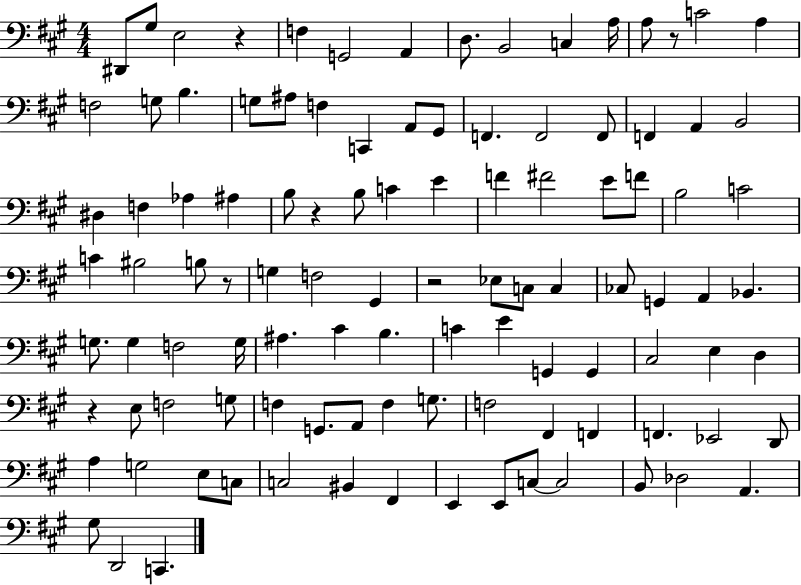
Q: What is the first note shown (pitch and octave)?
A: D#2